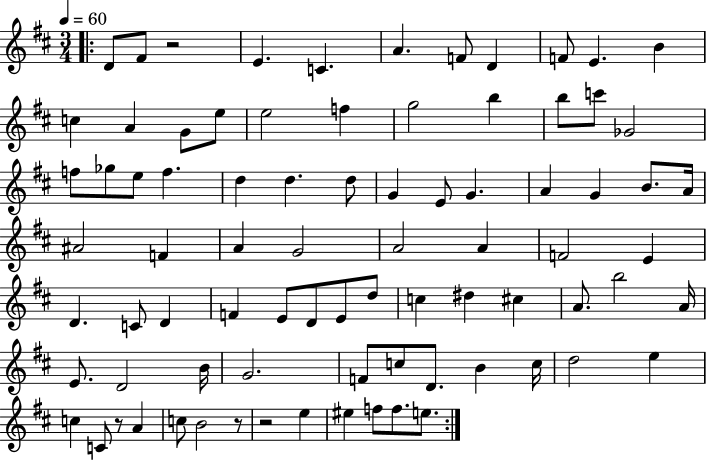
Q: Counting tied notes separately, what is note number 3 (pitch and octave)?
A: E4